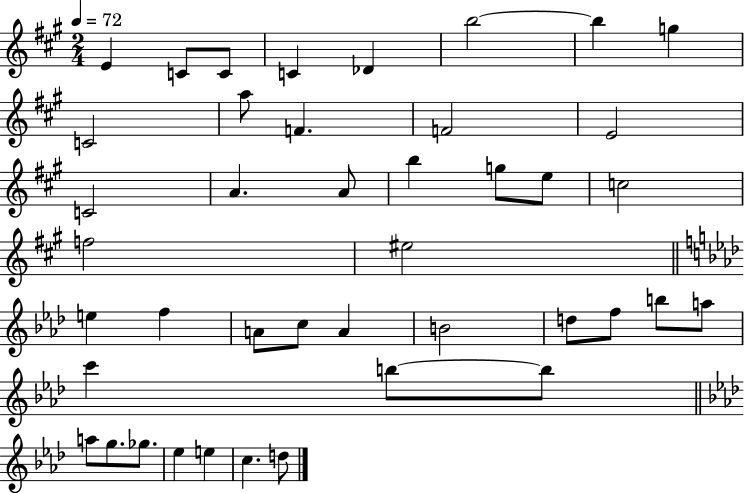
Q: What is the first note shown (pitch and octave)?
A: E4